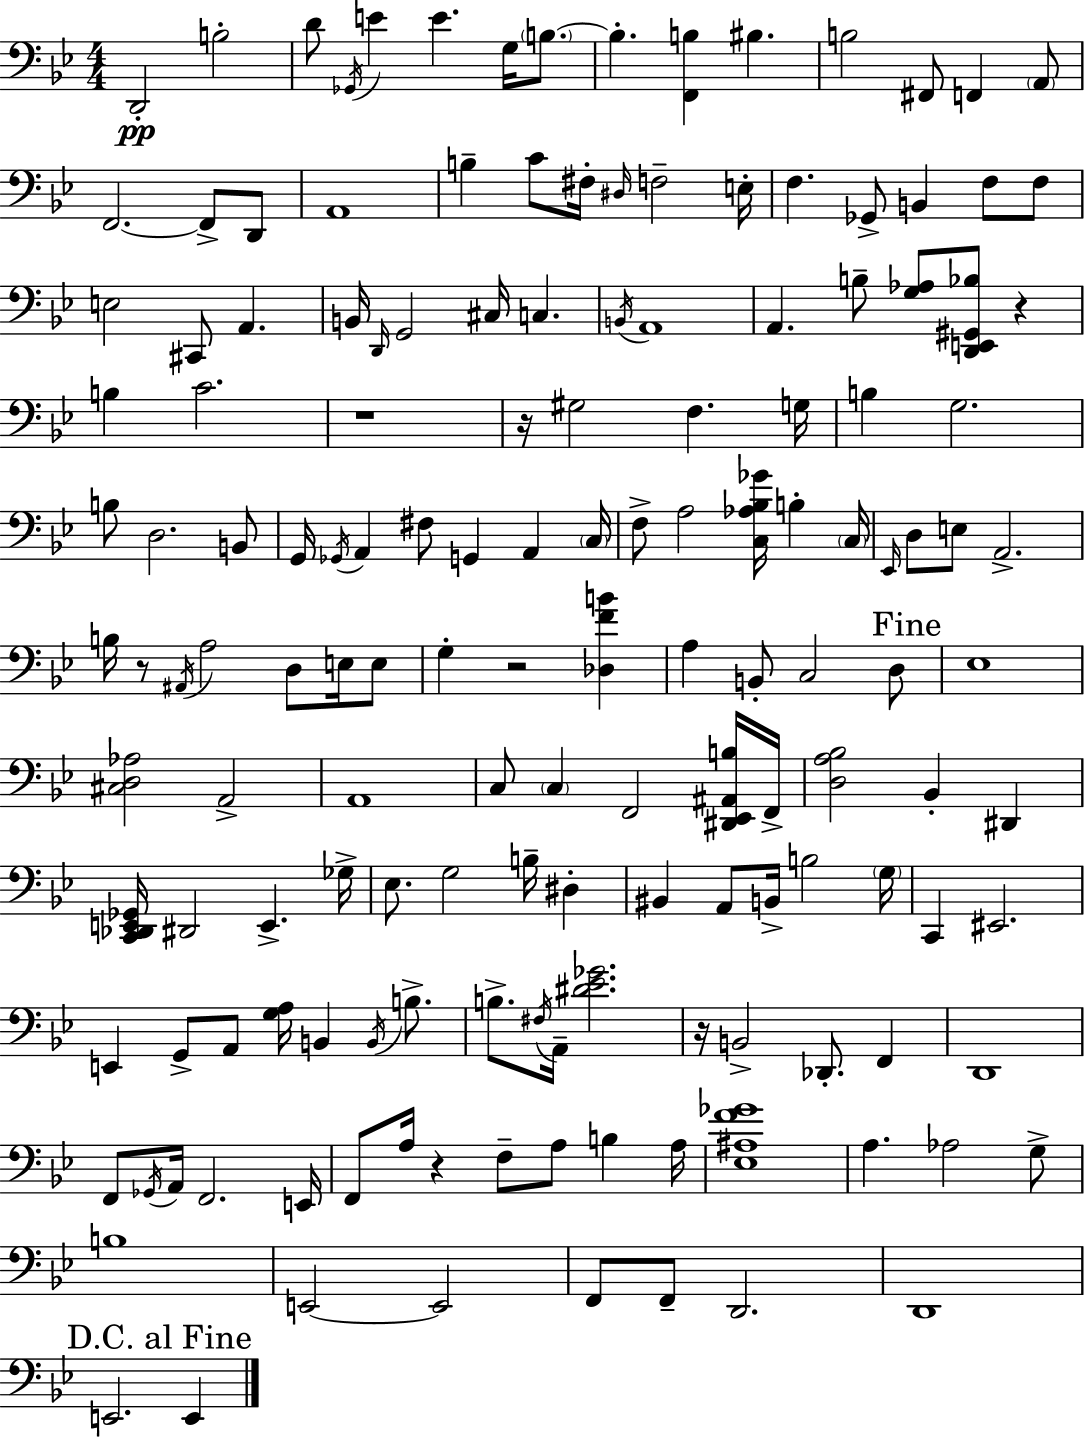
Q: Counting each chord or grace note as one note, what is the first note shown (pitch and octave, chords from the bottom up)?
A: D2